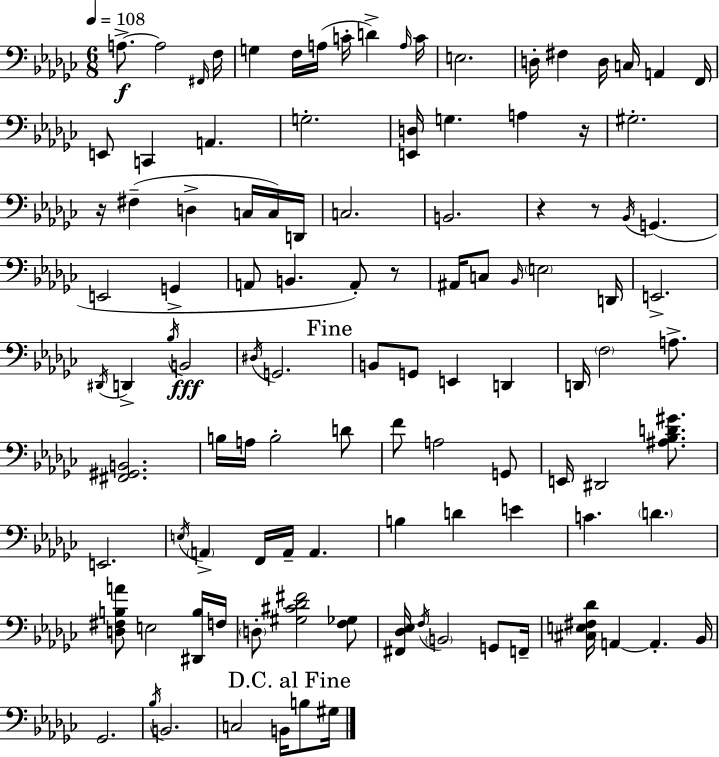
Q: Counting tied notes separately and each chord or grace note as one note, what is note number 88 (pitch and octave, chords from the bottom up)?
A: [F3,Gb3]